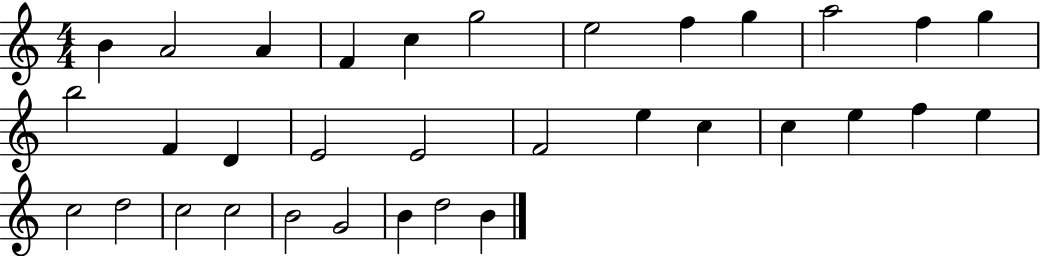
B4/q A4/h A4/q F4/q C5/q G5/h E5/h F5/q G5/q A5/h F5/q G5/q B5/h F4/q D4/q E4/h E4/h F4/h E5/q C5/q C5/q E5/q F5/q E5/q C5/h D5/h C5/h C5/h B4/h G4/h B4/q D5/h B4/q